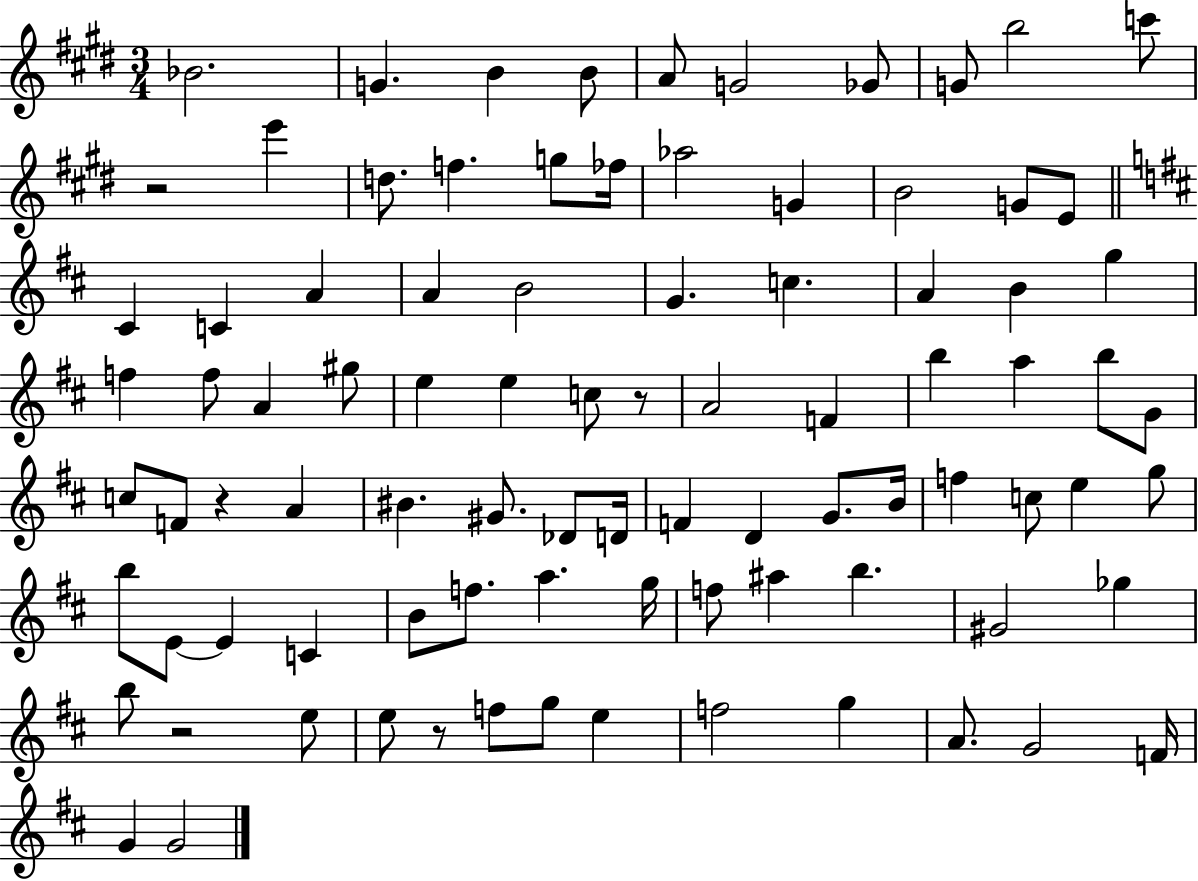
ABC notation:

X:1
T:
M:3/4
L:1/8
K:E
_B6 | =G3 B2 B | A =G4 _G | =G b4 =c' |
z4 e'2 | =d3/2 =f3 =g _f/2 | _a4 =G2 | B4 =G E ||
K:D
C2 =C2 A2 | A2 B4 | G3 =c3 | A2 B2 g2 |
=f2 =f A2 ^g | e2 e2 =c z | A4 =F2 | b2 a2 b G |
=c =F z2 A2 | ^B3 ^G3/2 _D =D/2 | =F2 D2 G3/2 B/2 | =f2 =c e2 g |
b E- E2 =C2 | B =f3/2 a3 g/2 | =f ^a2 b3 | ^G4 _g2 |
b z4 e | e z =f g e2 | =f4 g2 | A3/2 G4 =F/2 |
G2 G4 |]